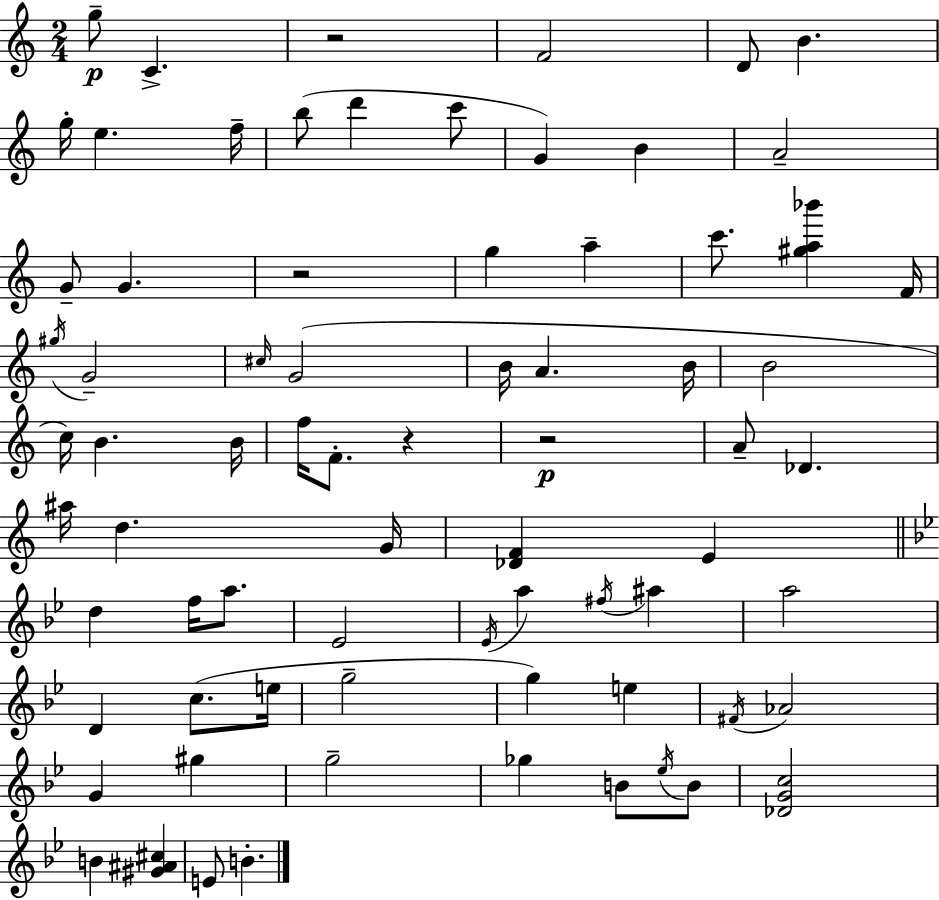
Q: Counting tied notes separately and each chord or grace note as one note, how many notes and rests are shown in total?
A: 74